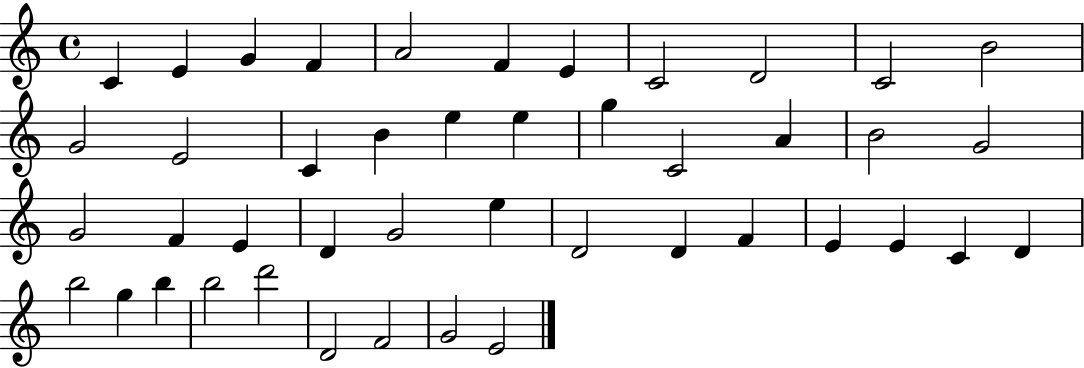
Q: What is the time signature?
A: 4/4